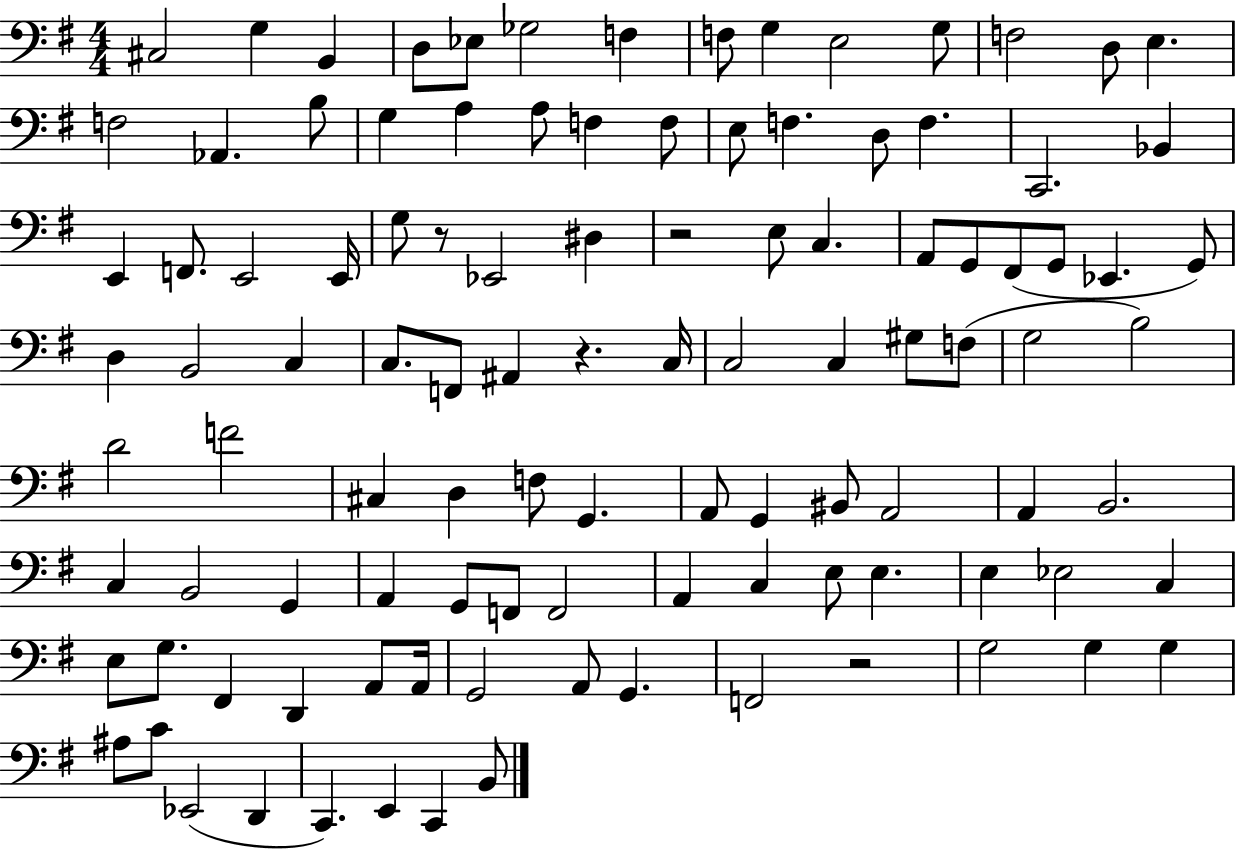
X:1
T:
M:4/4
L:1/8
K:G clef=bass
^C,4 G,2 B,,2 | D, _E, _G,4 =F,2 | =F, G,2 E,4 G, | =F,4 D, E,3 |
=F,4 _A,,3 B, | G,2 A,2 A, =F,2 =F, | E, =F,3 D, =F,3 | C,,6 _B,,2 |
E,,2 =F,,3/2 E,,4 E,,/2 | G, z _E,,4 ^D,2 | z4 E, C,3 | A,, G,, (F,, G,, _E,,3 G,,) |
D,2 B,,4 C,2 | C,3/2 =F,, ^A,,2 z3 C,/2 | C,4 C,2 ^G, (=F, | G,4 B,4) |
D4 =F4 | ^C,2 D,2 =F, G,,3 | A,, G,,2 ^B,, A,,4 | A,,2 B,,6 |
C,2 B,,4 G,,2 | A,,2 G,, =F,, =F,,4 | A,,2 C,2 E, E,3 | E,2 _E,4 C,2 |
E, G,3/2 F,,2 D,,2 A,, A,,/2 | G,,4 A,, G,,3 | =F,,4 z4 | G,4 G,2 G,2 |
^A, C (_E,,4 D,,2 | C,,3) E,,2 C,,2 B,, |]